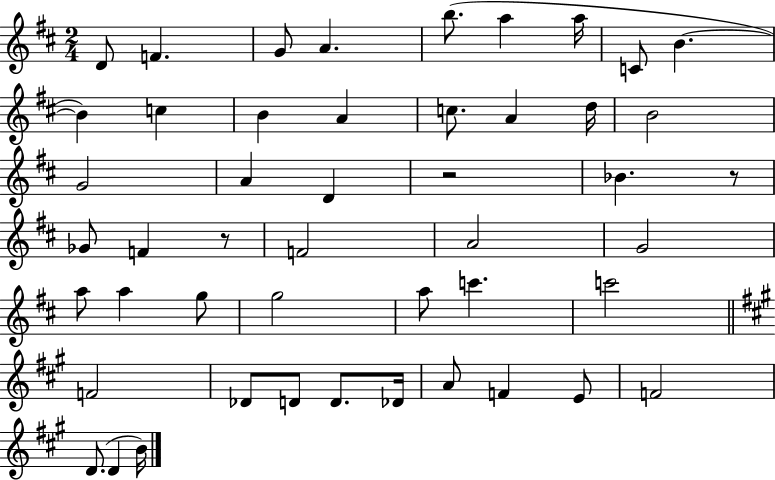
{
  \clef treble
  \numericTimeSignature
  \time 2/4
  \key d \major
  d'8 f'4. | g'8 a'4. | b''8.( a''4 a''16 | c'8 b'4.~ | \break b'4) c''4 | b'4 a'4 | c''8. a'4 d''16 | b'2 | \break g'2 | a'4 d'4 | r2 | bes'4. r8 | \break ges'8 f'4 r8 | f'2 | a'2 | g'2 | \break a''8 a''4 g''8 | g''2 | a''8 c'''4. | c'''2 | \break \bar "||" \break \key a \major f'2 | des'8 d'8 d'8. des'16 | a'8 f'4 e'8 | f'2 | \break d'8.( d'4 b'16) | \bar "|."
}